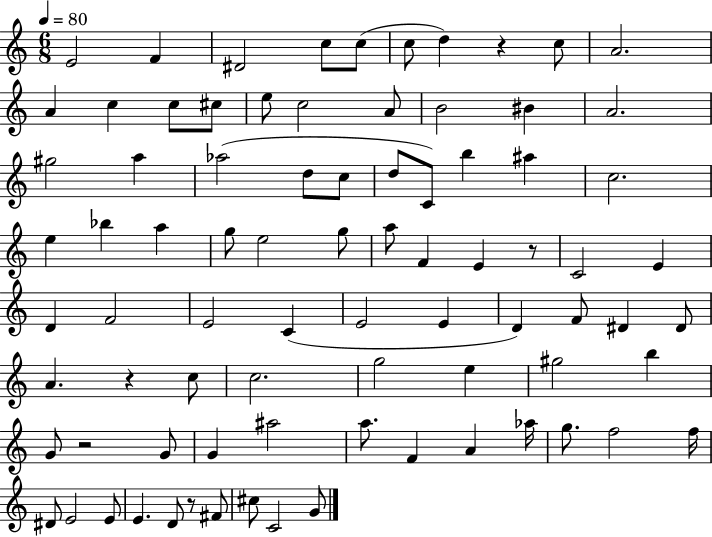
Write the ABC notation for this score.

X:1
T:
M:6/8
L:1/8
Q:1/4=80
K:C
E4 F2 | ^D4 c (c | c d2) z2 c | A6 |
A2 c2 c ^c | e c4 A | B4 ^B2 | A6 |
^g4 a2 | (_a4 d c | d C) b2 ^a2 | c6 |
e2 _b2 a2 | g e4 g | a F2 E2 z | C4 E2 |
D2 F4 | E4 (C2 | E4 E2 | D2) F ^D2 ^D |
A3 z2 c | c6 | g4 e2 | ^g4 b2 |
G z4 G | G2 ^a4 | a3/2 F2 A2 _a/2 | g3/2 f4 f/2 |
^D E4 E | E3 D z ^F | ^c =C4 G |]